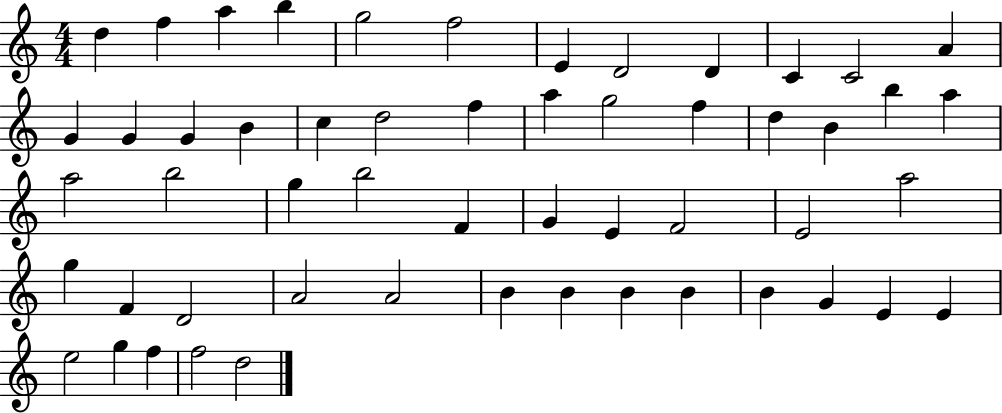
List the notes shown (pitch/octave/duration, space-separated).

D5/q F5/q A5/q B5/q G5/h F5/h E4/q D4/h D4/q C4/q C4/h A4/q G4/q G4/q G4/q B4/q C5/q D5/h F5/q A5/q G5/h F5/q D5/q B4/q B5/q A5/q A5/h B5/h G5/q B5/h F4/q G4/q E4/q F4/h E4/h A5/h G5/q F4/q D4/h A4/h A4/h B4/q B4/q B4/q B4/q B4/q G4/q E4/q E4/q E5/h G5/q F5/q F5/h D5/h